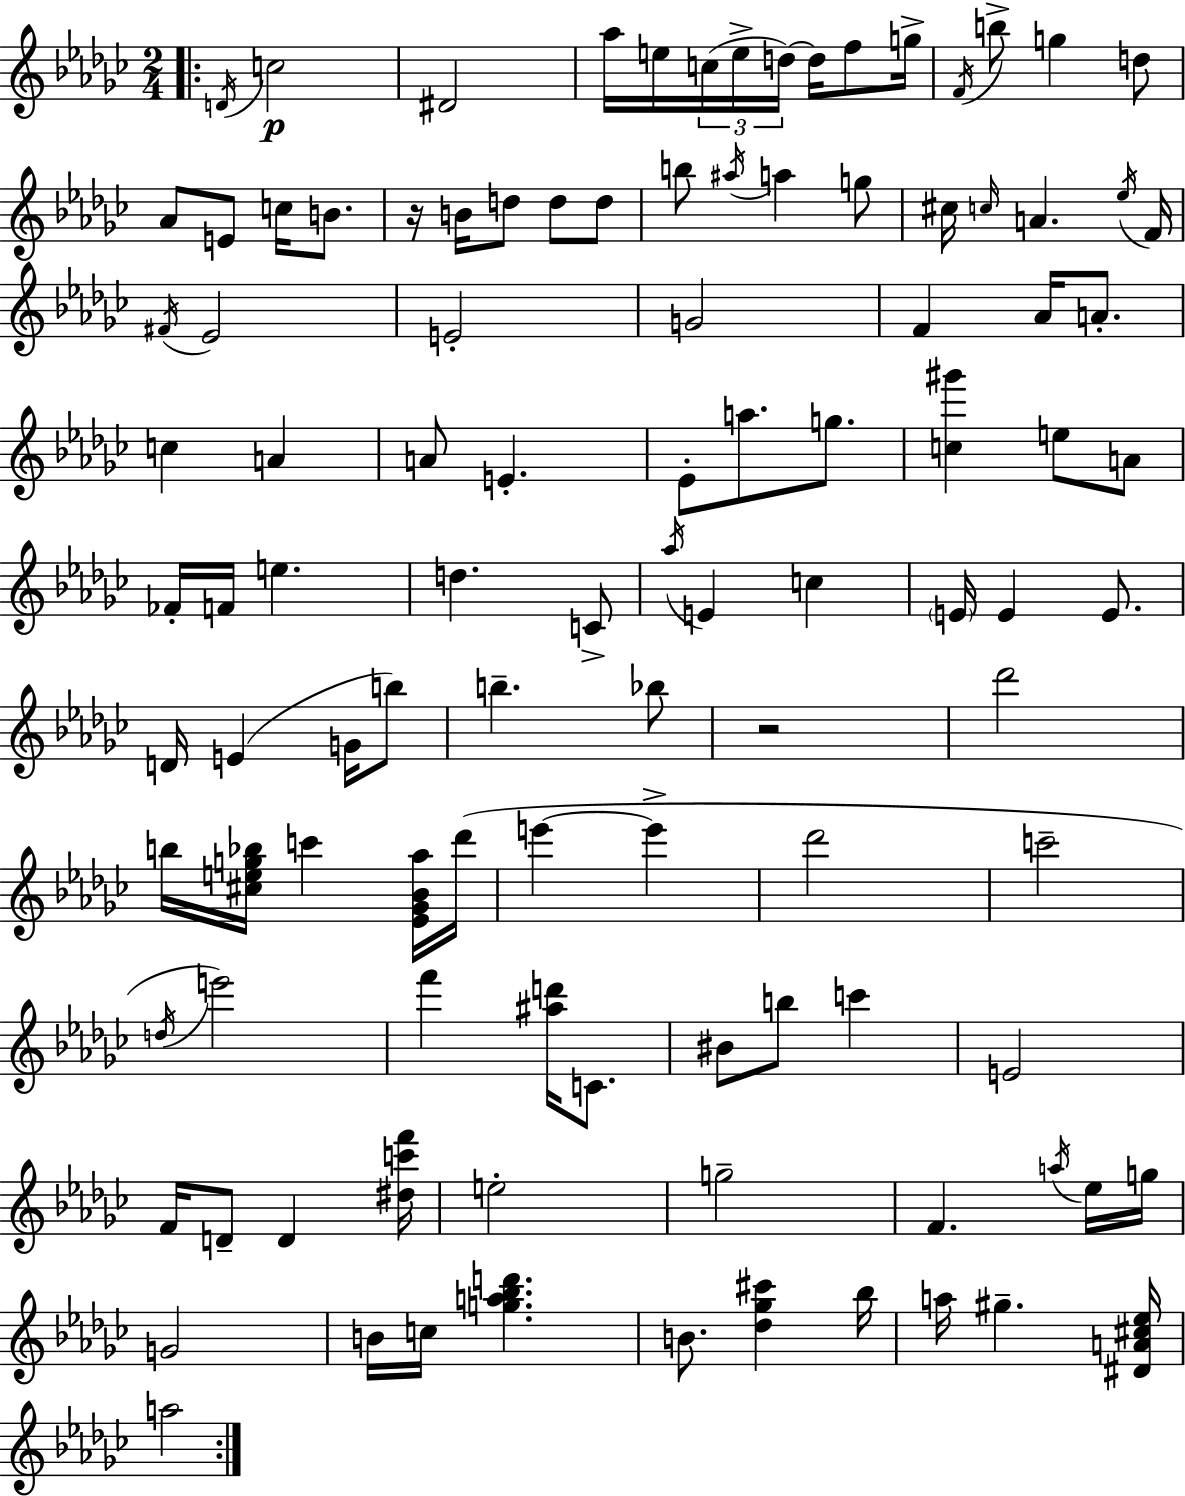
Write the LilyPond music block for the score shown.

{
  \clef treble
  \numericTimeSignature
  \time 2/4
  \key ees \minor
  \repeat volta 2 { \bar ".|:" \acciaccatura { d'16 }\p c''2 | dis'2 | aes''16 e''16 \tuplet 3/2 { c''16( e''16-> d''16~) } d''16 f''8 g''16-> | \acciaccatura { f'16 } b''8-> g''4 d''8 | \break aes'8 e'8 c''16 b'8. | r16 b'16 d''8 d''8 d''8 | b''8 \acciaccatura { ais''16 } a''4 g''8 | cis''16 \grace { c''16 } a'4. \acciaccatura { ees''16 } f'16 | \break \acciaccatura { fis'16 } ees'2 | e'2-. | g'2 | f'4 aes'16 a'8.-. | \break c''4 a'4 | a'8 e'4.-. | ees'8-. a''8. g''8. | <c'' gis'''>4 e''8 a'8 | \break fes'16-. f'16 e''4. | d''4. c'8-> | \acciaccatura { aes''16 } e'4 c''4 | \parenthesize e'16 e'4 e'8. | \break d'16 e'4( g'16 b''8) | b''4.-- bes''8 | r2 | des'''2 | \break b''16 <cis'' e'' g'' bes''>16 c'''4 <ees' ges' bes' aes''>16 des'''16( | e'''4~ e'''4-> | des'''2 | c'''2-- | \break \acciaccatura { d''16 }) e'''2 | f'''4 <ais'' d'''>16 c'8. | bis'8 b''8 c'''4 | e'2 | \break f'16 d'8-- d'4 <dis'' c''' f'''>16 | e''2-. | g''2-- | f'4. \acciaccatura { a''16 } ees''16 g''16 | \break g'2 | b'16 c''16 <g'' a'' bes'' d'''>4. | b'8. <des'' ges'' cis'''>4 bes''16 | a''16 gis''4.-- <dis' a' cis'' ees''>16 | \break a''2 | }
}